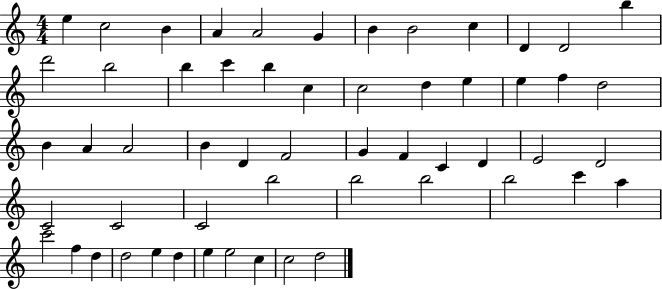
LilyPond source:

{
  \clef treble
  \numericTimeSignature
  \time 4/4
  \key c \major
  e''4 c''2 b'4 | a'4 a'2 g'4 | b'4 b'2 c''4 | d'4 d'2 b''4 | \break d'''2 b''2 | b''4 c'''4 b''4 c''4 | c''2 d''4 e''4 | e''4 f''4 d''2 | \break b'4 a'4 a'2 | b'4 d'4 f'2 | g'4 f'4 c'4 d'4 | e'2 d'2 | \break c'2 c'2 | c'2 b''2 | b''2 b''2 | b''2 c'''4 a''4 | \break c'''2 f''4 d''4 | d''2 e''4 d''4 | e''4 e''2 c''4 | c''2 d''2 | \break \bar "|."
}